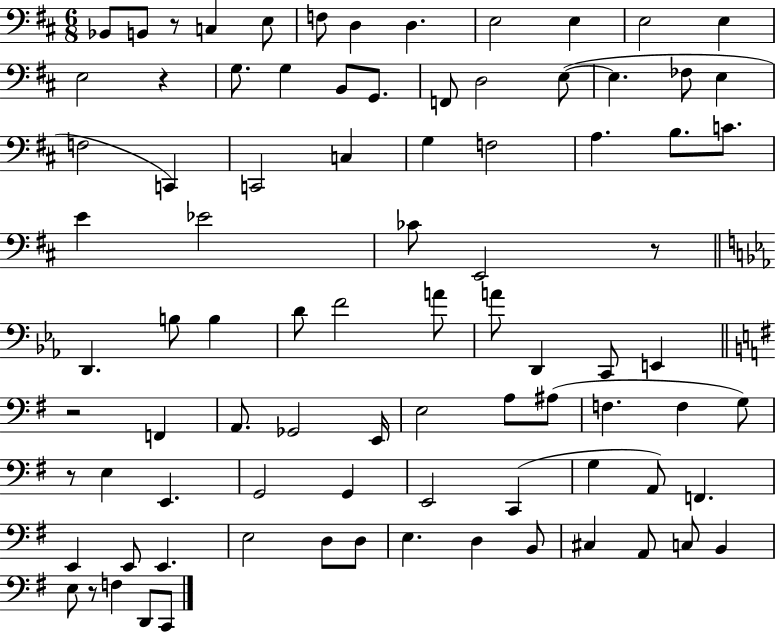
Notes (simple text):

Bb2/e B2/e R/e C3/q E3/e F3/e D3/q D3/q. E3/h E3/q E3/h E3/q E3/h R/q G3/e. G3/q B2/e G2/e. F2/e D3/h E3/e E3/q. Fb3/e E3/q F3/h C2/q C2/h C3/q G3/q F3/h A3/q. B3/e. C4/e. E4/q Eb4/h Cb4/e E2/h R/e D2/q. B3/e B3/q D4/e F4/h A4/e A4/e D2/q C2/e E2/q R/h F2/q A2/e. Gb2/h E2/s E3/h A3/e A#3/e F3/q. F3/q G3/e R/e E3/q E2/q. G2/h G2/q E2/h C2/q G3/q A2/e F2/q. E2/q E2/e E2/q. E3/h D3/e D3/e E3/q. D3/q B2/e C#3/q A2/e C3/e B2/q E3/e R/e F3/q D2/e C2/e